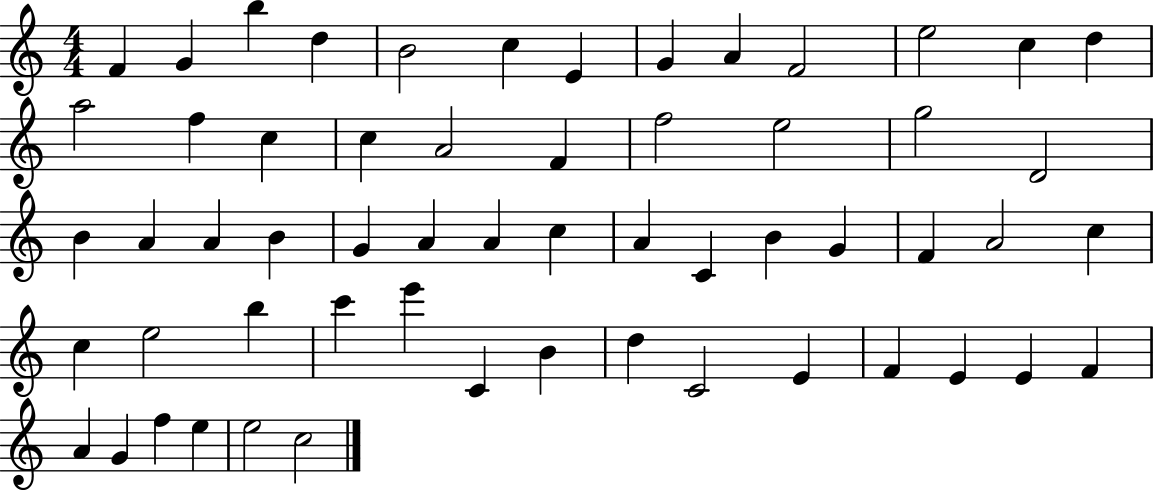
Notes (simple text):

F4/q G4/q B5/q D5/q B4/h C5/q E4/q G4/q A4/q F4/h E5/h C5/q D5/q A5/h F5/q C5/q C5/q A4/h F4/q F5/h E5/h G5/h D4/h B4/q A4/q A4/q B4/q G4/q A4/q A4/q C5/q A4/q C4/q B4/q G4/q F4/q A4/h C5/q C5/q E5/h B5/q C6/q E6/q C4/q B4/q D5/q C4/h E4/q F4/q E4/q E4/q F4/q A4/q G4/q F5/q E5/q E5/h C5/h